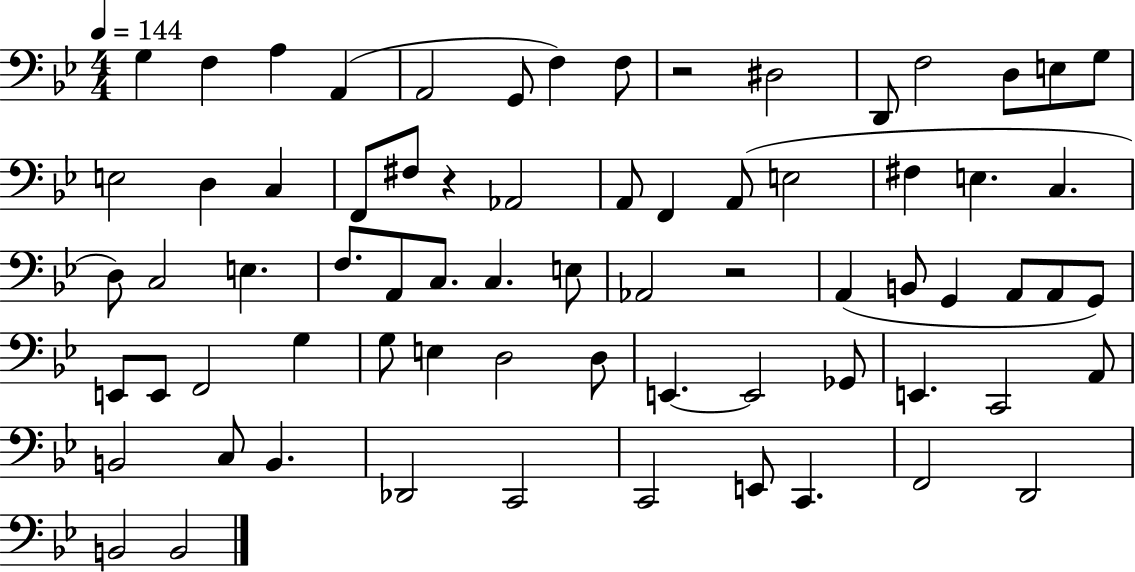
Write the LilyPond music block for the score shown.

{
  \clef bass
  \numericTimeSignature
  \time 4/4
  \key bes \major
  \tempo 4 = 144
  g4 f4 a4 a,4( | a,2 g,8 f4) f8 | r2 dis2 | d,8 f2 d8 e8 g8 | \break e2 d4 c4 | f,8 fis8 r4 aes,2 | a,8 f,4 a,8( e2 | fis4 e4. c4. | \break d8) c2 e4. | f8. a,8 c8. c4. e8 | aes,2 r2 | a,4( b,8 g,4 a,8 a,8 g,8) | \break e,8 e,8 f,2 g4 | g8 e4 d2 d8 | e,4.~ e,2 ges,8 | e,4. c,2 a,8 | \break b,2 c8 b,4. | des,2 c,2 | c,2 e,8 c,4. | f,2 d,2 | \break b,2 b,2 | \bar "|."
}